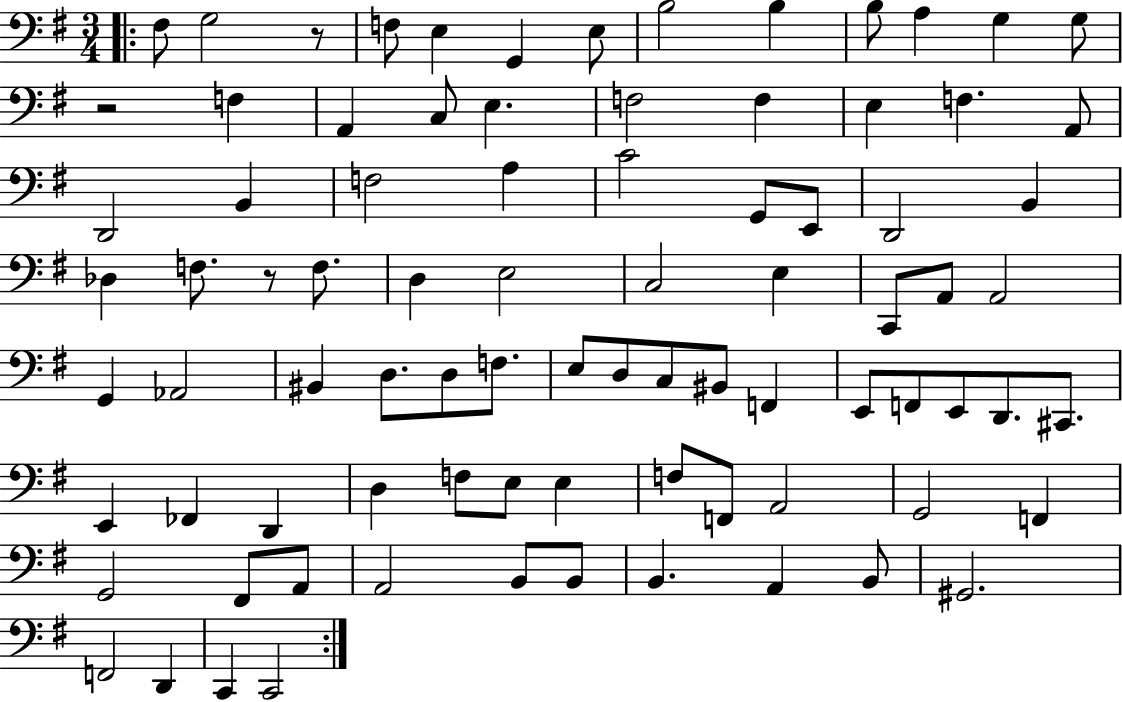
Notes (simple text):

F#3/e G3/h R/e F3/e E3/q G2/q E3/e B3/h B3/q B3/e A3/q G3/q G3/e R/h F3/q A2/q C3/e E3/q. F3/h F3/q E3/q F3/q. A2/e D2/h B2/q F3/h A3/q C4/h G2/e E2/e D2/h B2/q Db3/q F3/e. R/e F3/e. D3/q E3/h C3/h E3/q C2/e A2/e A2/h G2/q Ab2/h B#2/q D3/e. D3/e F3/e. E3/e D3/e C3/e B#2/e F2/q E2/e F2/e E2/e D2/e. C#2/e. E2/q Fb2/q D2/q D3/q F3/e E3/e E3/q F3/e F2/e A2/h G2/h F2/q G2/h F#2/e A2/e A2/h B2/e B2/e B2/q. A2/q B2/e G#2/h. F2/h D2/q C2/q C2/h